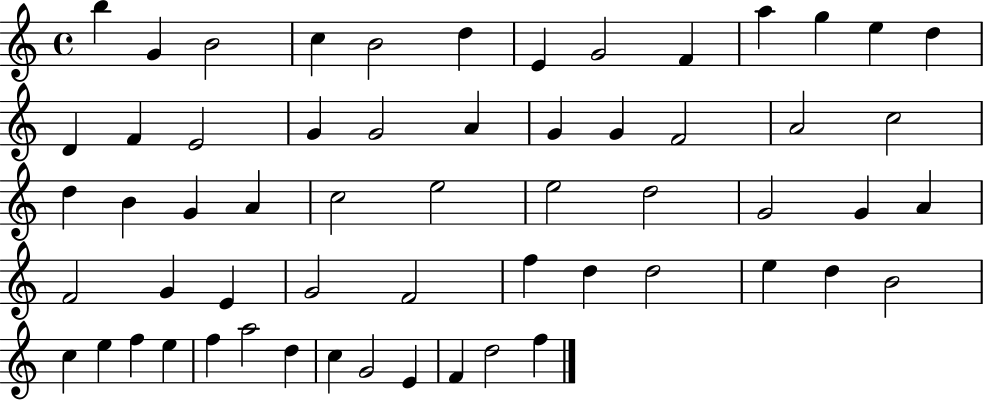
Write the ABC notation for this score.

X:1
T:
M:C
L:1/8
K:C
b2 G2 B4 | c2 B4 d2 | E2 G4 F2 | a2 g2 e2 d2 |
D2 F2 E4 | G2 G4 A2 | G2 G2 F4 | A4 c4 |
d2 B2 G2 A2 | c4 e4 | e4 d4 | G4 G2 A2 |
F4 G2 E2 | G4 F4 | f2 d2 d4 | e2 d2 B4 |
c2 e2 f2 e2 | f2 a4 d2 | c2 G4 E2 | F2 d4 f2 |]